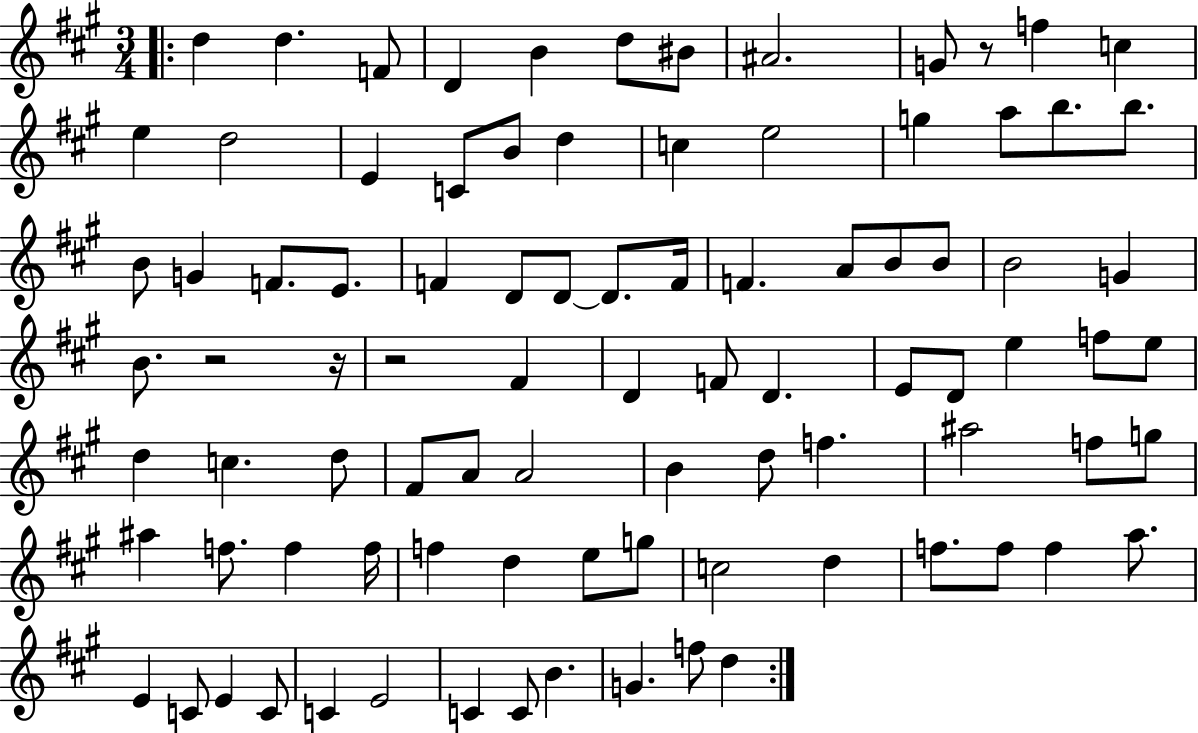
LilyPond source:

{
  \clef treble
  \numericTimeSignature
  \time 3/4
  \key a \major
  \repeat volta 2 { \bar ".|:" d''4 d''4. f'8 | d'4 b'4 d''8 bis'8 | ais'2. | g'8 r8 f''4 c''4 | \break e''4 d''2 | e'4 c'8 b'8 d''4 | c''4 e''2 | g''4 a''8 b''8. b''8. | \break b'8 g'4 f'8. e'8. | f'4 d'8 d'8~ d'8. f'16 | f'4. a'8 b'8 b'8 | b'2 g'4 | \break b'8. r2 r16 | r2 fis'4 | d'4 f'8 d'4. | e'8 d'8 e''4 f''8 e''8 | \break d''4 c''4. d''8 | fis'8 a'8 a'2 | b'4 d''8 f''4. | ais''2 f''8 g''8 | \break ais''4 f''8. f''4 f''16 | f''4 d''4 e''8 g''8 | c''2 d''4 | f''8. f''8 f''4 a''8. | \break e'4 c'8 e'4 c'8 | c'4 e'2 | c'4 c'8 b'4. | g'4. f''8 d''4 | \break }
}